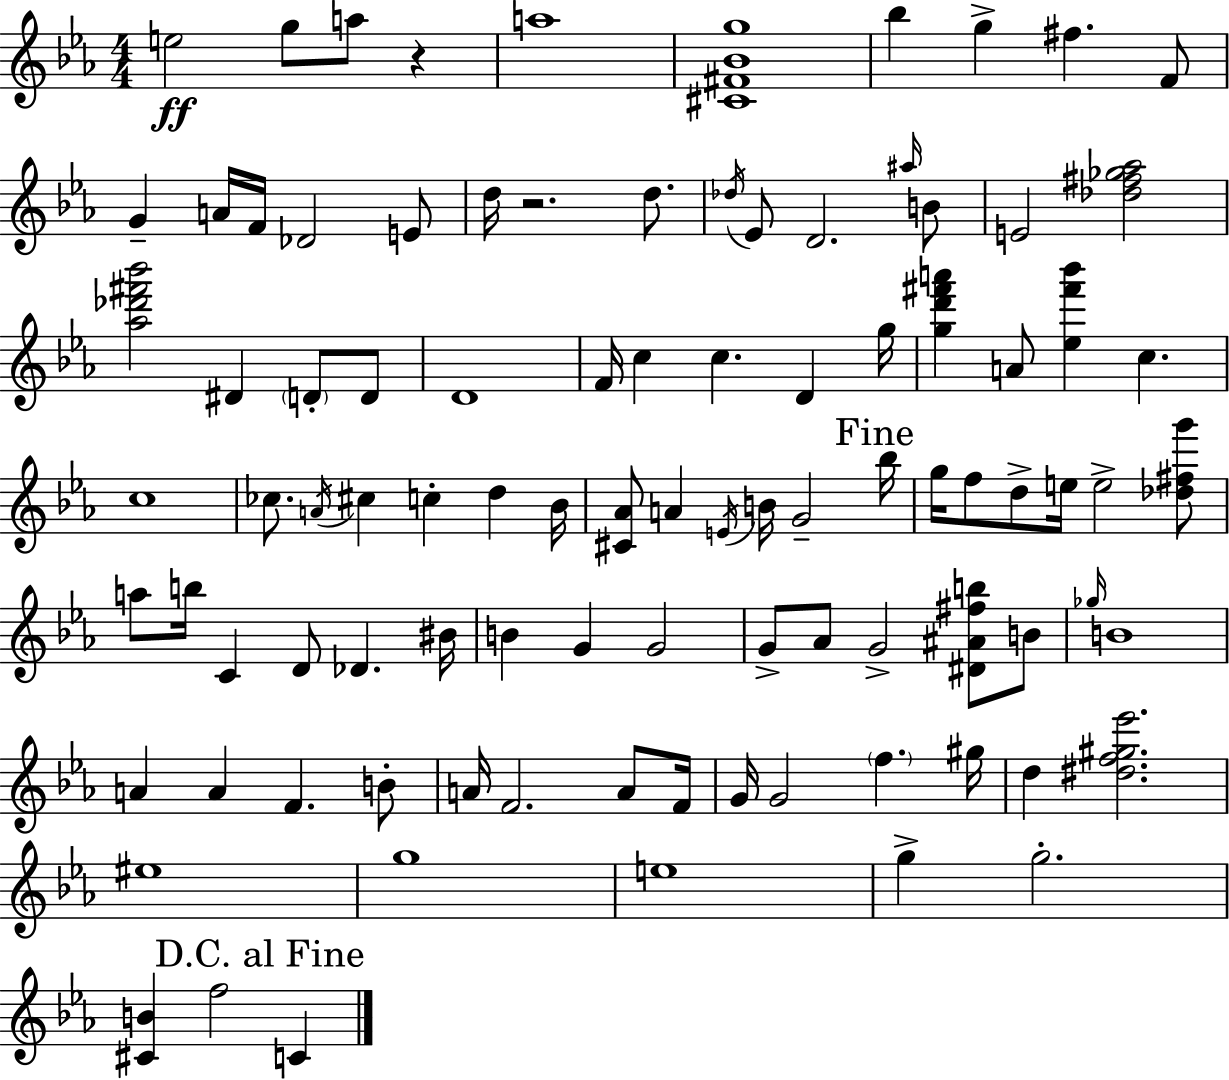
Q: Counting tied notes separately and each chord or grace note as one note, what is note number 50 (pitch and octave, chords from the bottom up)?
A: Bb5